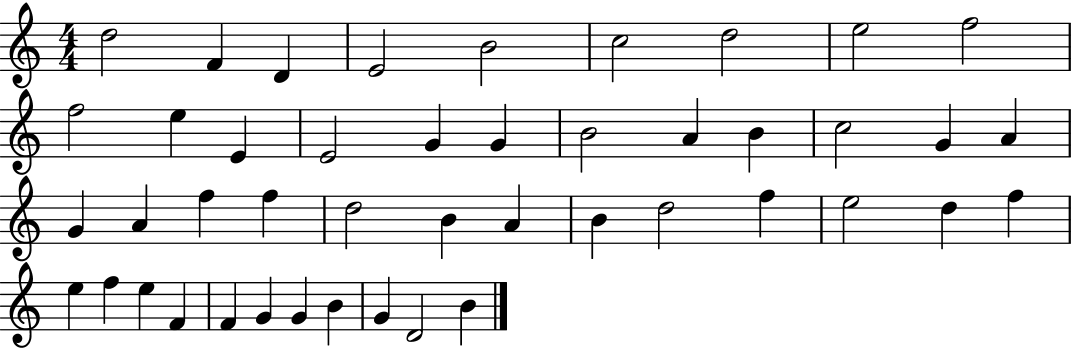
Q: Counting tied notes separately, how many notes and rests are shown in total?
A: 45